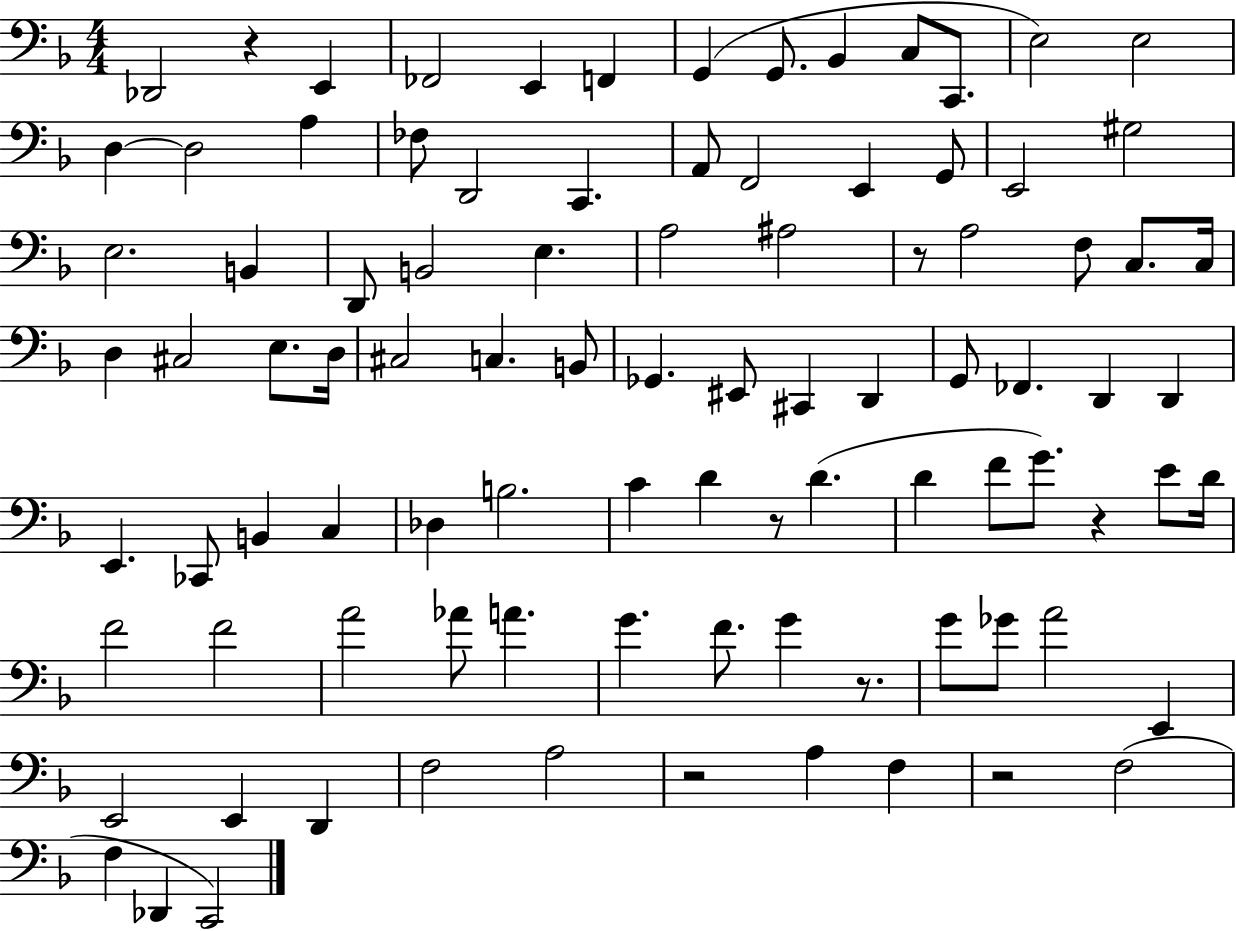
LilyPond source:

{
  \clef bass
  \numericTimeSignature
  \time 4/4
  \key f \major
  des,2 r4 e,4 | fes,2 e,4 f,4 | g,4( g,8. bes,4 c8 c,8. | e2) e2 | \break d4~ d2 a4 | fes8 d,2 c,4. | a,8 f,2 e,4 g,8 | e,2 gis2 | \break e2. b,4 | d,8 b,2 e4. | a2 ais2 | r8 a2 f8 c8. c16 | \break d4 cis2 e8. d16 | cis2 c4. b,8 | ges,4. eis,8 cis,4 d,4 | g,8 fes,4. d,4 d,4 | \break e,4. ces,8 b,4 c4 | des4 b2. | c'4 d'4 r8 d'4.( | d'4 f'8 g'8.) r4 e'8 d'16 | \break f'2 f'2 | a'2 aes'8 a'4. | g'4. f'8. g'4 r8. | g'8 ges'8 a'2 e,4 | \break e,2 e,4 d,4 | f2 a2 | r2 a4 f4 | r2 f2( | \break f4 des,4 c,2) | \bar "|."
}